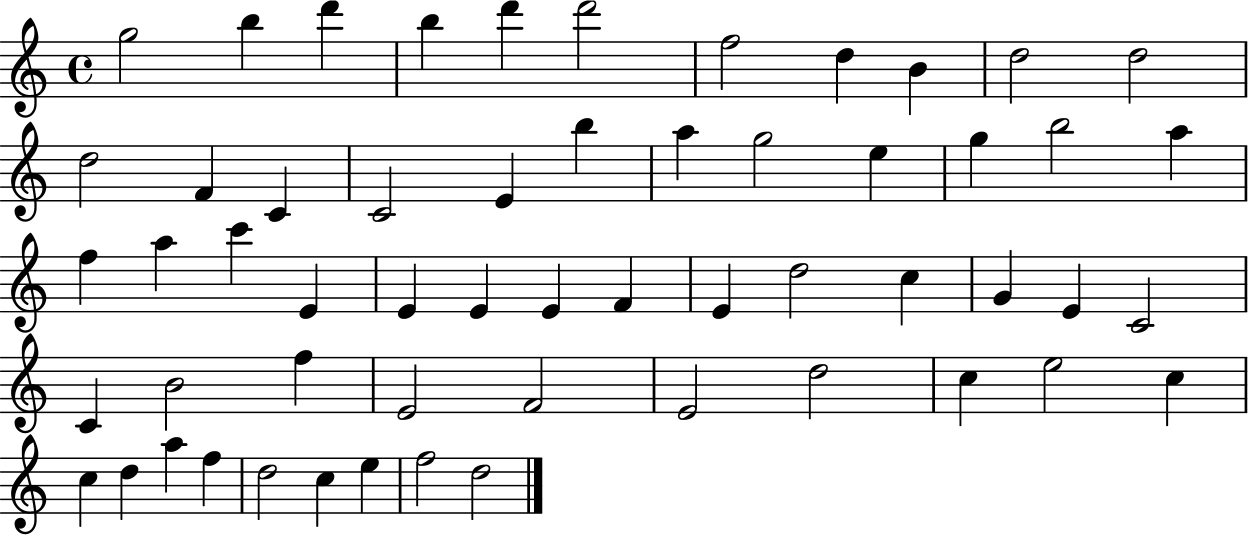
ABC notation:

X:1
T:
M:C
L:1/8
K:C
g4 b2 d'2 | b2 d'2 d'4 | f4 d2 B2 | d4 d4 |
d4 F2 C2 | C4 E2 b2 | a2 g4 e2 | g2 b4 a2 |
f2 a2 c'2 E2 | E2 E2 E2 F2 | E2 d4 c2 | G2 E2 C4 |
C2 B4 f2 | E4 F4 | E4 d4 | c2 e4 c2 |
c2 d2 a2 f2 | d4 c2 e2 | f4 d4 |]